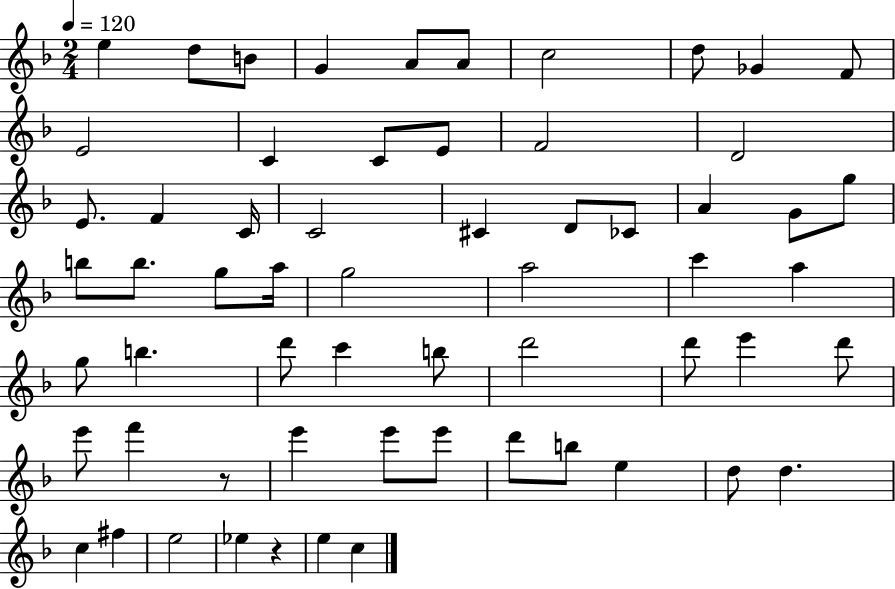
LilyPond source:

{
  \clef treble
  \numericTimeSignature
  \time 2/4
  \key f \major
  \tempo 4 = 120
  e''4 d''8 b'8 | g'4 a'8 a'8 | c''2 | d''8 ges'4 f'8 | \break e'2 | c'4 c'8 e'8 | f'2 | d'2 | \break e'8. f'4 c'16 | c'2 | cis'4 d'8 ces'8 | a'4 g'8 g''8 | \break b''8 b''8. g''8 a''16 | g''2 | a''2 | c'''4 a''4 | \break g''8 b''4. | d'''8 c'''4 b''8 | d'''2 | d'''8 e'''4 d'''8 | \break e'''8 f'''4 r8 | e'''4 e'''8 e'''8 | d'''8 b''8 e''4 | d''8 d''4. | \break c''4 fis''4 | e''2 | ees''4 r4 | e''4 c''4 | \break \bar "|."
}